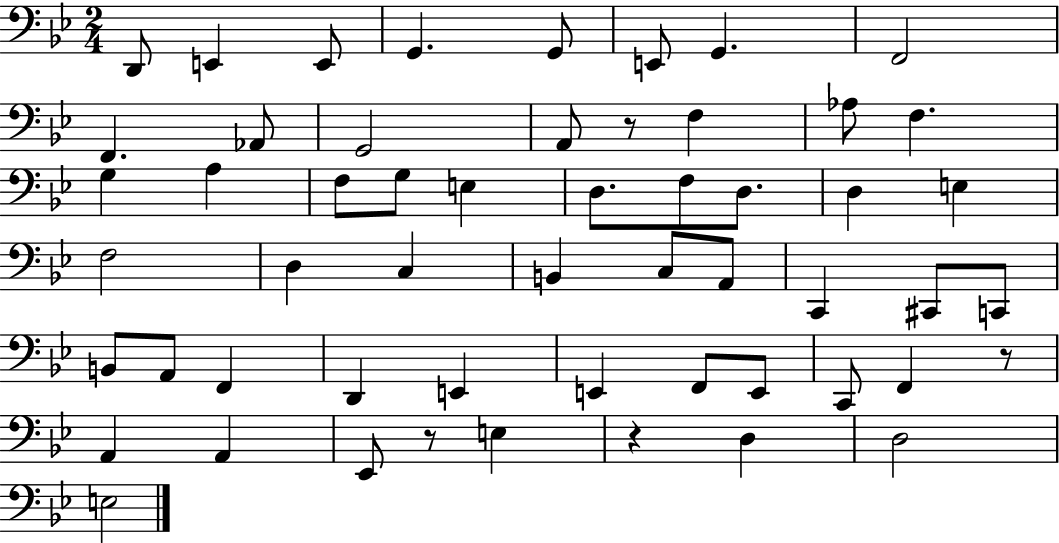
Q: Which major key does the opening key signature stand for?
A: Bb major